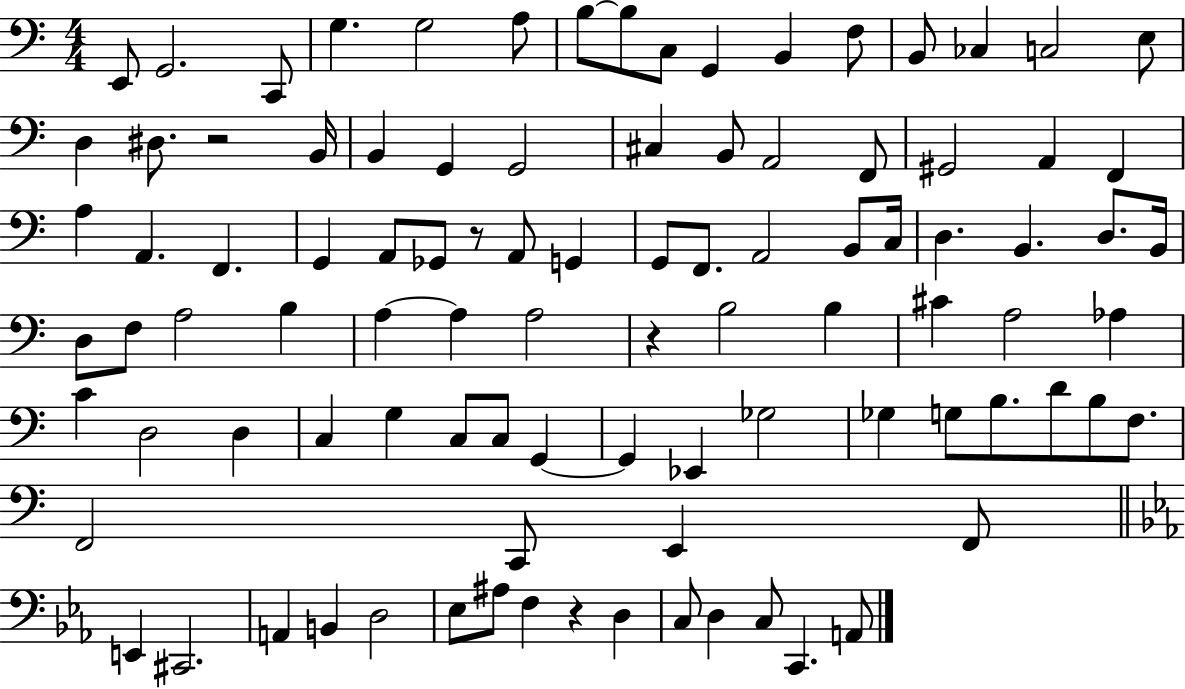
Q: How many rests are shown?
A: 4